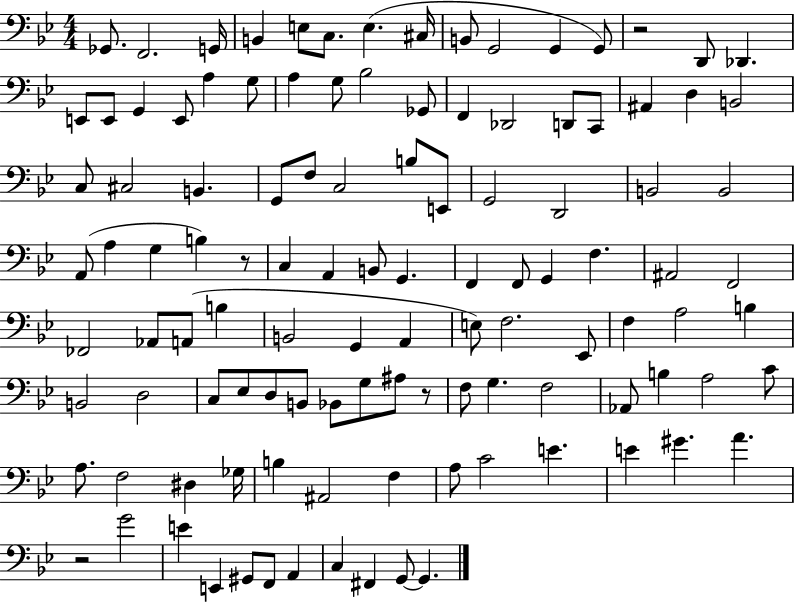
X:1
T:
M:4/4
L:1/8
K:Bb clef=bass
_G,,3/2 F,,6 =G,,/2 | =B,,2 =E, C,3/2 (=E,3 ^C,/2 | =B,, G,,4 G,,2 G,,) | z4 D,, _D,,3 |
=E,, =E,, G,,2 =E,, A,2 G, | A,2 G, B,4 _G,, | F,,2 _D,,4 =D,, C,, | ^A,,2 D,2 =B,,4 |
C, ^C,4 =B,,3 | G,, F, C,4 =B, =E,, | G,,4 D,,4 | =B,,4 =B,,4 |
(A,, A,2 G,2 =B,2) z | C,2 A,,2 =B,, G,,3 | F,,2 F,, G,,2 F,3 | ^A,,4 F,,4 |
_F,,4 _A,, (=A,, =B,2 | =B,,4 G,,2 A,,2 | =E,) F,6 _E,, | F,2 A,4 =B,2 |
=B,,4 D,4 | C, E, D, =B,, _B,, G, ^A, z | F, G,3 F,4 | _A,, =B,2 =A,4 C |
A,3/2 F,4 ^D,2 _G,/2 | =B,2 ^A,,4 F,2 | A, C4 =E3 | =E2 ^G3 A3 |
z4 G4 | =E2 =E,,2 ^G,, F,, A,,2 | C,2 ^F,,2 G,,- G,,3 |]